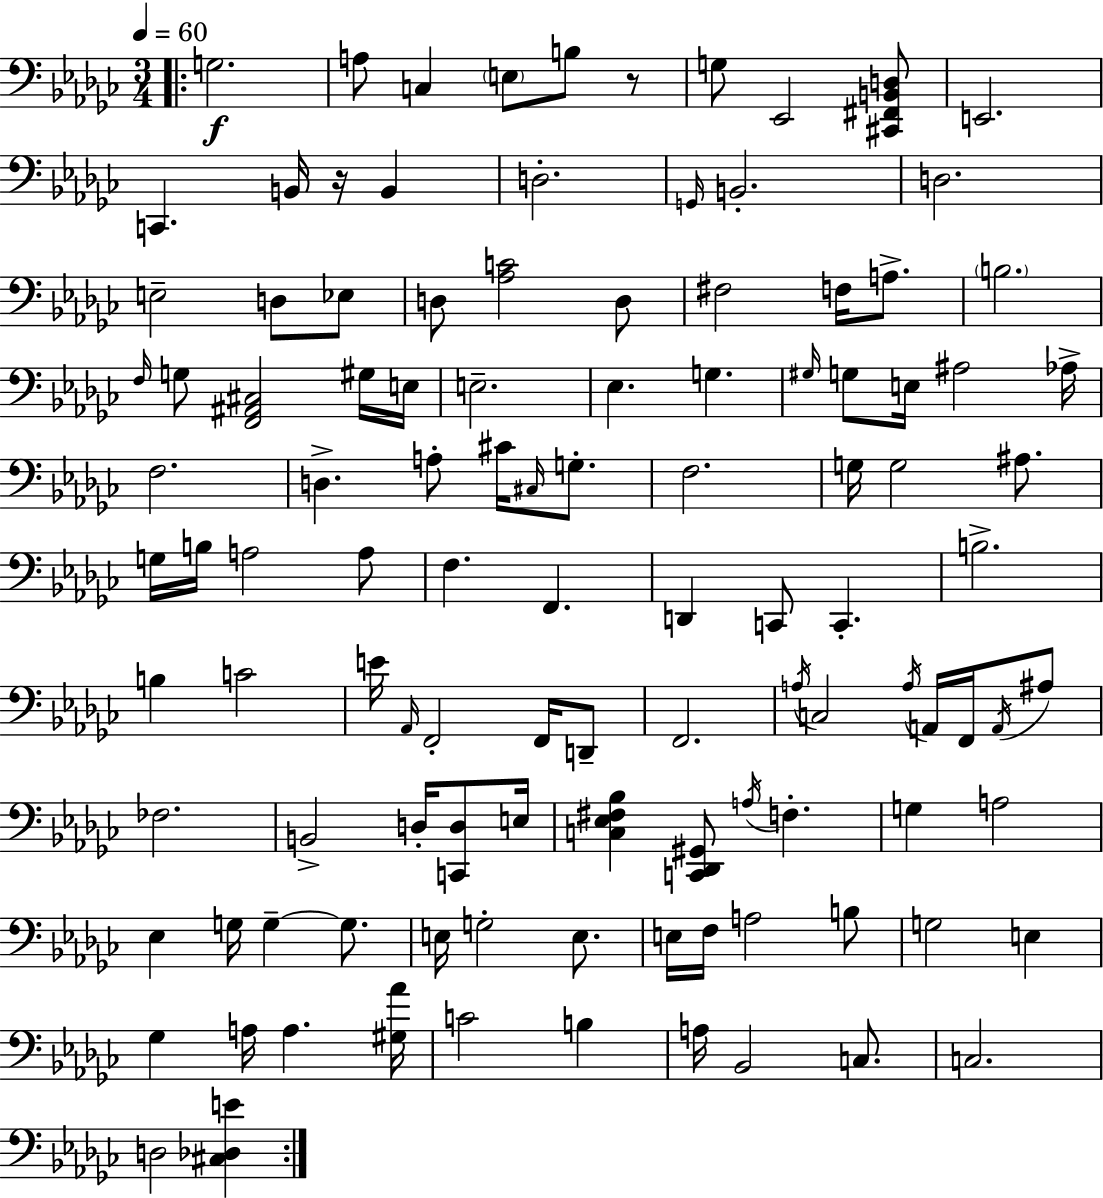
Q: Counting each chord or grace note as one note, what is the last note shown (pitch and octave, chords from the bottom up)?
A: [C#3,Db3,E4]